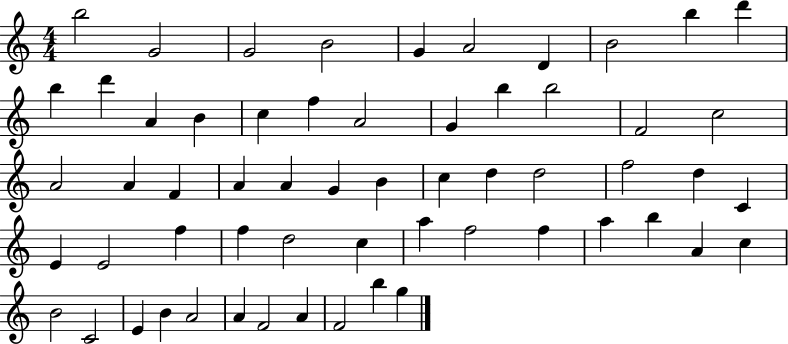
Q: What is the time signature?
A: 4/4